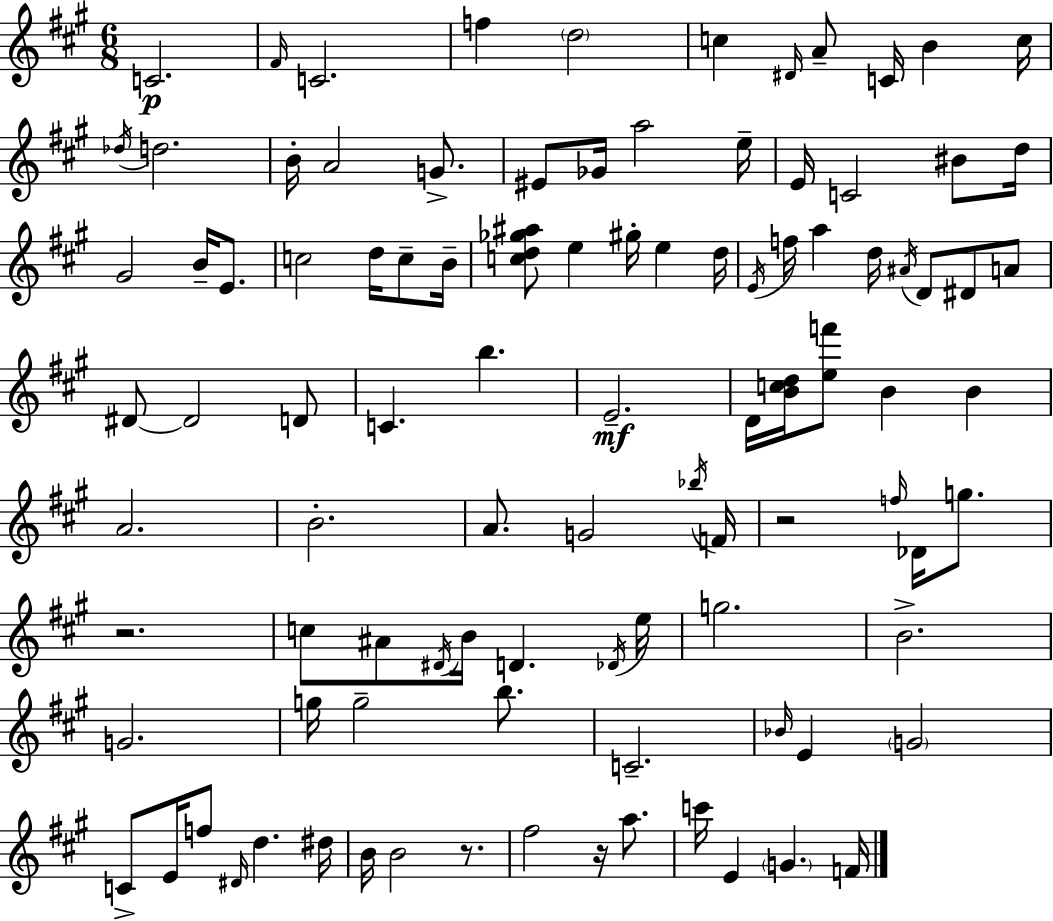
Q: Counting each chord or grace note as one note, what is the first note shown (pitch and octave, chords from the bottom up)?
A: C4